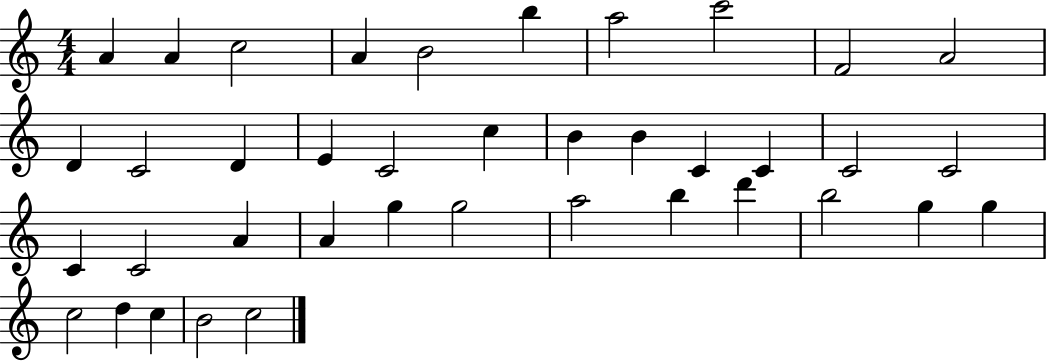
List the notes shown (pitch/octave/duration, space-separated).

A4/q A4/q C5/h A4/q B4/h B5/q A5/h C6/h F4/h A4/h D4/q C4/h D4/q E4/q C4/h C5/q B4/q B4/q C4/q C4/q C4/h C4/h C4/q C4/h A4/q A4/q G5/q G5/h A5/h B5/q D6/q B5/h G5/q G5/q C5/h D5/q C5/q B4/h C5/h